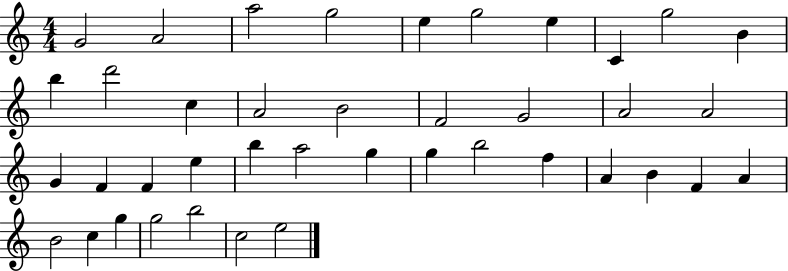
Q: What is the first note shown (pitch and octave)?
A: G4